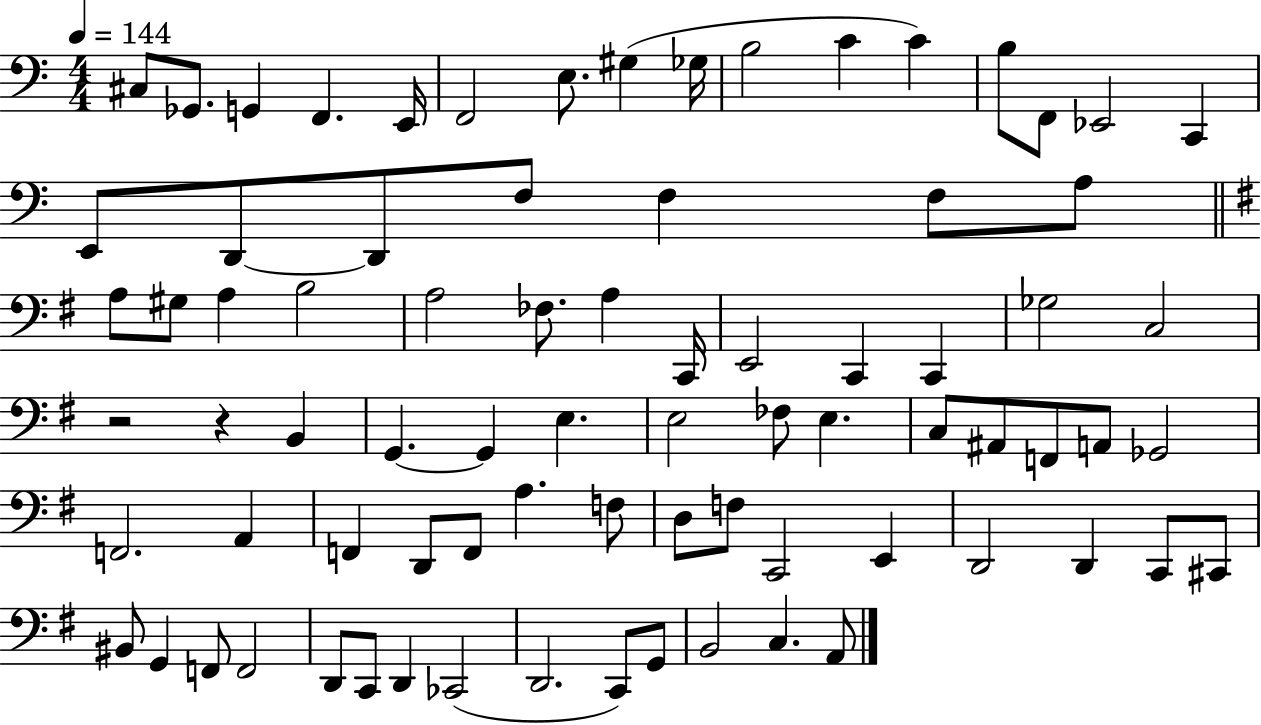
{
  \clef bass
  \numericTimeSignature
  \time 4/4
  \key c \major
  \tempo 4 = 144
  cis8 ges,8. g,4 f,4. e,16 | f,2 e8. gis4( ges16 | b2 c'4 c'4) | b8 f,8 ees,2 c,4 | \break e,8 d,8~ d,8 f8 f4 f8 a8 | \bar "||" \break \key g \major a8 gis8 a4 b2 | a2 fes8. a4 c,16 | e,2 c,4 c,4 | ges2 c2 | \break r2 r4 b,4 | g,4.~ g,4 e4. | e2 fes8 e4. | c8 ais,8 f,8 a,8 ges,2 | \break f,2. a,4 | f,4 d,8 f,8 a4. f8 | d8 f8 c,2 e,4 | d,2 d,4 c,8 cis,8 | \break bis,8 g,4 f,8 f,2 | d,8 c,8 d,4 ces,2( | d,2. c,8) g,8 | b,2 c4. a,8 | \break \bar "|."
}